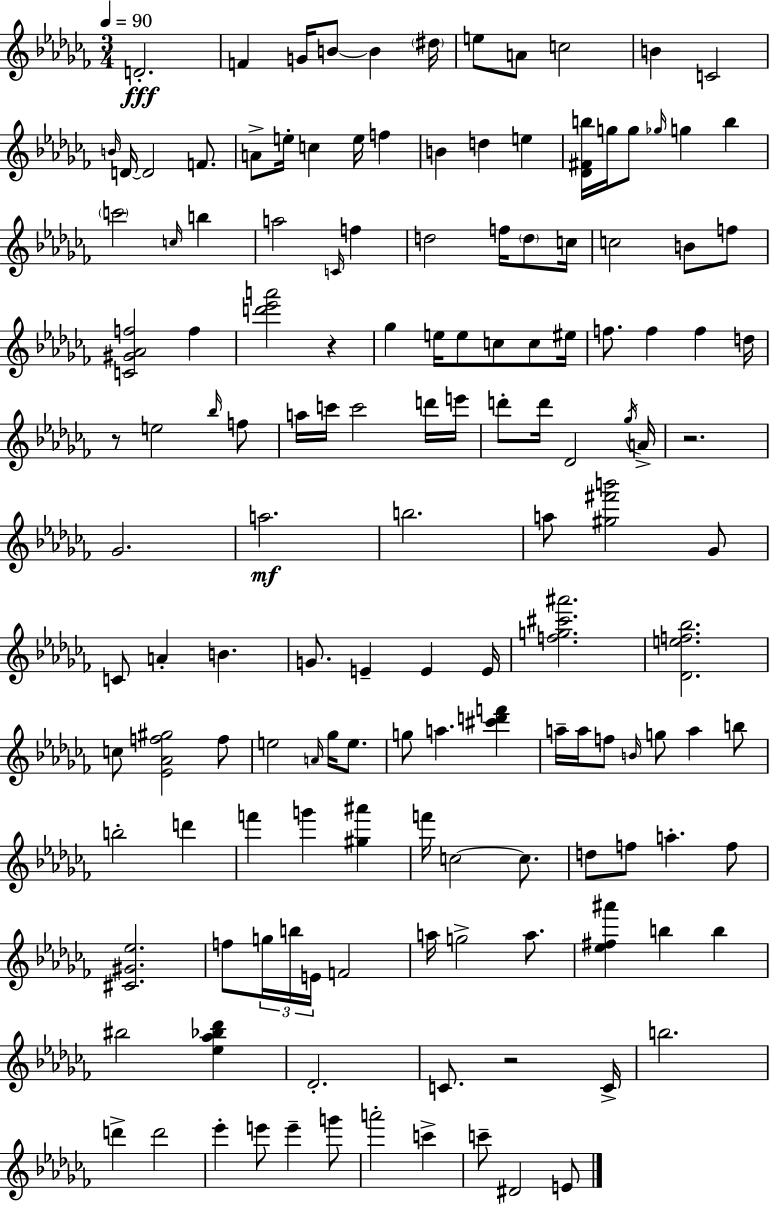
D4/h. F4/q G4/s B4/e B4/q D#5/s E5/e A4/e C5/h B4/q C4/h {B4/s} D4/s D4/h F4/e. A4/e E5/s C5/q E5/s F5/q B4/q D5/q E5/q [Db4,F#4,B5]/s G5/s G5/e {Gb5/s} G5/q B5/q C6/h {C5/s} B5/q A5/h {C4/s} F5/q D5/h F5/s D5/e C5/s C5/h B4/e F5/e [C4,G#4,Ab4,F5]/h F5/q [D6,Eb6,A6]/h R/q Gb5/q E5/s E5/e C5/e C5/e E#5/s F5/e. F5/q F5/q D5/s R/e E5/h {Bb5/s} F5/e A5/s C6/s C6/h D6/s E6/s D6/e D6/s Db4/h {Gb5/s} A4/s R/h. Gb4/h. A5/h. B5/h. A5/e [G#5,F#6,B6]/h Gb4/e C4/e A4/q B4/q. G4/e. E4/q E4/q E4/s [F5,G5,C#6,A#6]/h. [Db4,E5,F5,Bb5]/h. C5/e [Eb4,Ab4,F5,G#5]/h F5/e E5/h {A4/s} Gb5/s E5/e. G5/e A5/q. [C#6,D6,F6]/q A5/s A5/s F5/e {B4/s} G5/e A5/q B5/e B5/h D6/q F6/q G6/q [G#5,A#6]/q F6/s C5/h C5/e. D5/e F5/e A5/q. F5/e [C#4,G#4,Eb5]/h. F5/e 3(G5/s B5/s E4/s) F4/h A5/s G5/h A5/e. [Eb5,F#5,A#6]/q B5/q B5/q B#5/h [Eb5,Ab5,Bb5,Db6]/q Db4/h. C4/e. R/h C4/s B5/h. D6/q D6/h Eb6/q E6/e E6/q G6/e A6/h C6/q C6/e D#4/h E4/e